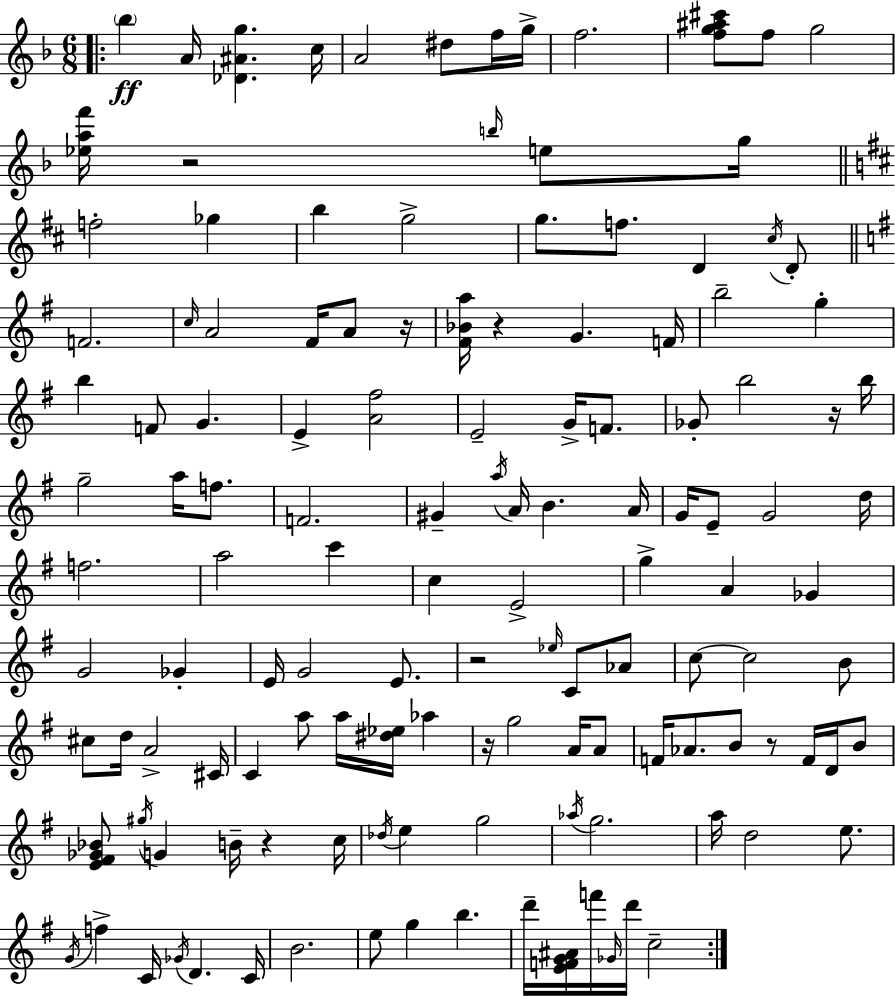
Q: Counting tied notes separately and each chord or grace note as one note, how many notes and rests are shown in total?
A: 133